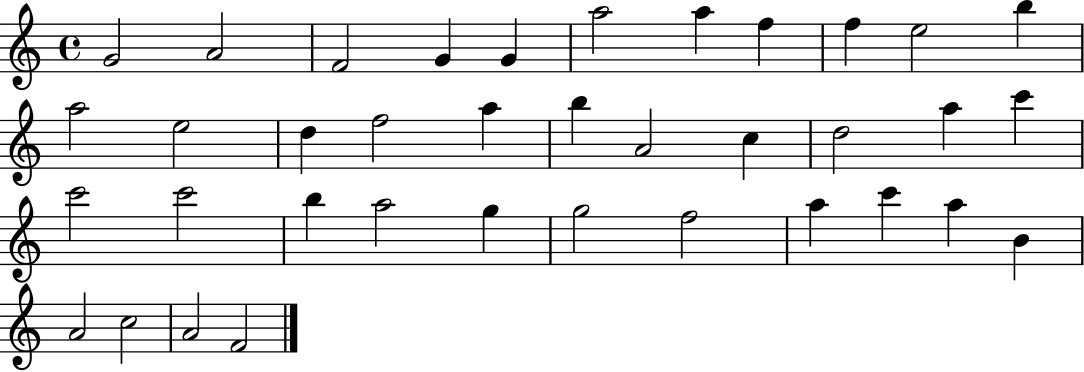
G4/h A4/h F4/h G4/q G4/q A5/h A5/q F5/q F5/q E5/h B5/q A5/h E5/h D5/q F5/h A5/q B5/q A4/h C5/q D5/h A5/q C6/q C6/h C6/h B5/q A5/h G5/q G5/h F5/h A5/q C6/q A5/q B4/q A4/h C5/h A4/h F4/h